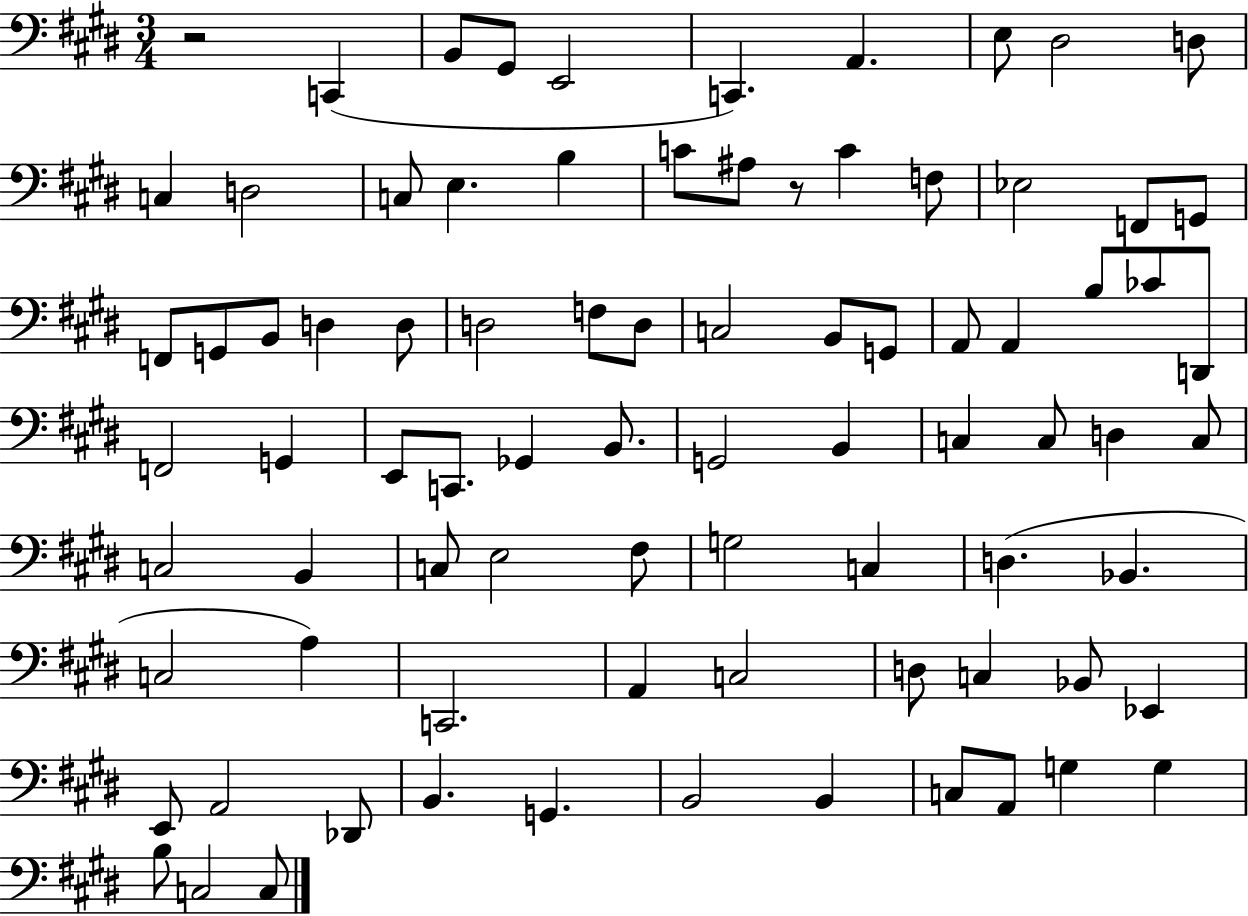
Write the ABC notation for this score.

X:1
T:
M:3/4
L:1/8
K:E clef=bass
z4 (=C,,2 | B,, G,, E,,4 | =C,,3) A,,3 | E, D,4 =D, |
=C,2 =D,4 | =C, E,3 B,2 | =C ^A, z =C2 =F, | _E,4 =F,, =G,, |
=F,, =G,, B,, =D,2 =D, | =D,4 =F, =D, | =C,4 B,, =G,, | A,, A,,2 B, _C =D,, |
=F,,4 =G,,2 | E,, =C,,3/2 _G,,2 B,,3/2 | =G,,4 B,,2 | =C,2 =C, =D,2 =C, |
=C,4 B,,2 | =C, E,4 F, | =G,4 =C,2 | (=D,3 _B,,3 |
=C,4 A,2) | =C,,6 | A,,2 =C,4 | =D, =C,2 _B,, _E,,2 |
E,, A,,4 _D,, | B,,3 =G,,3 | B,,4 B,,2 | =C, A,, =G,2 =G,2 |
B, =C,4 =C, |]